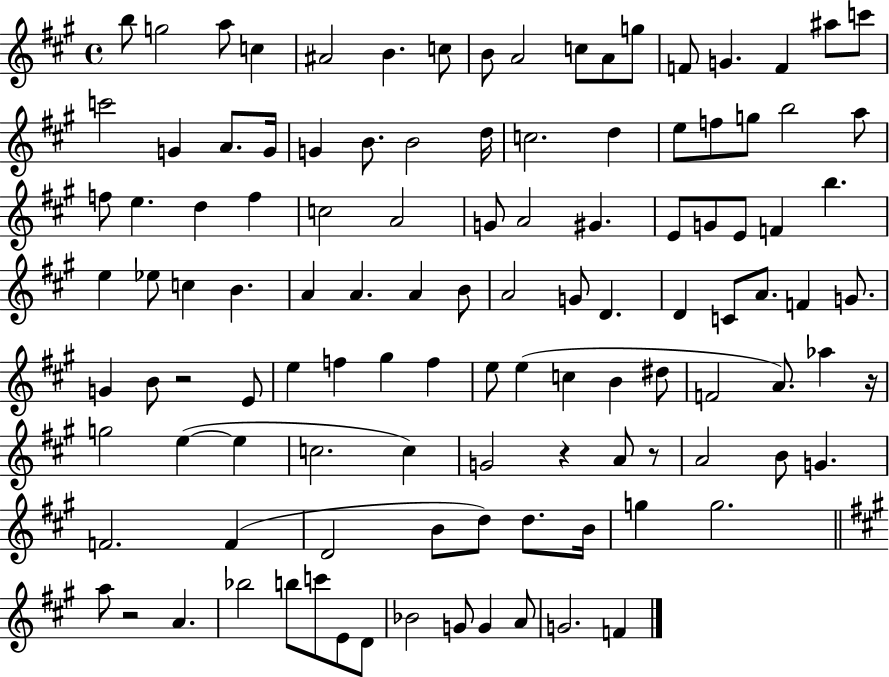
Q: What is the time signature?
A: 4/4